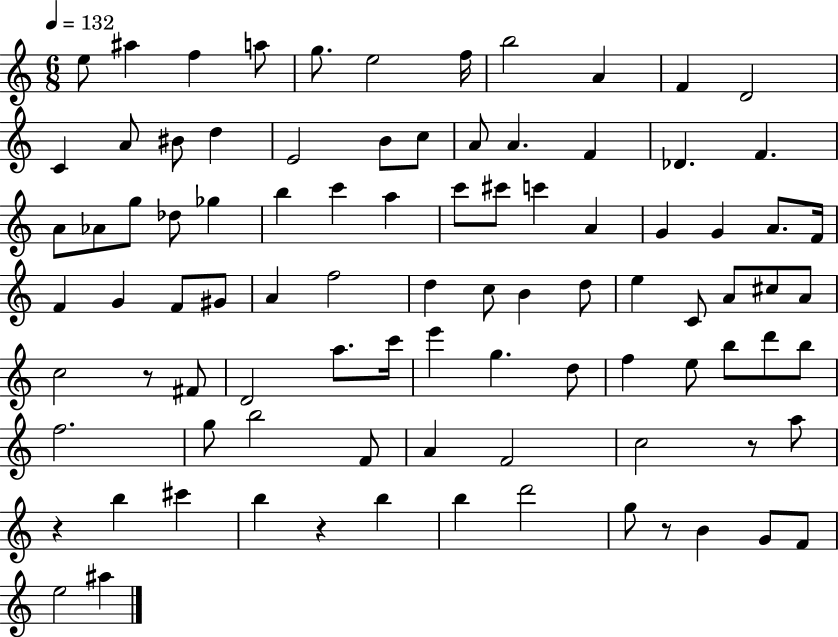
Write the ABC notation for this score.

X:1
T:
M:6/8
L:1/8
Q:1/4=132
K:C
e ^a2 f2 =a | g3/2 e4 f/2 | b4 A2 | F2 D4 |
C2 A ^B d2 | E4 B c | A A3 F2 | _D3 F3 |
A _A g _d _g2 | b2 c'2 a2 | c' ^c' =c'2 A2 | G2 G2 A3/2 F/2 |
F2 G2 F ^G | A2 f4 | d2 c B2 d | e2 C A ^c A |
c4 z ^F | D4 a3/2 c'/2 | e'2 g3 d | f2 e b d' b |
f6 | g b4 F | A2 F4 | c4 z a |
z2 b2 ^c'2 | b2 z2 b2 | b2 d'4 | g z B2 G F |
e4 ^a2 |]